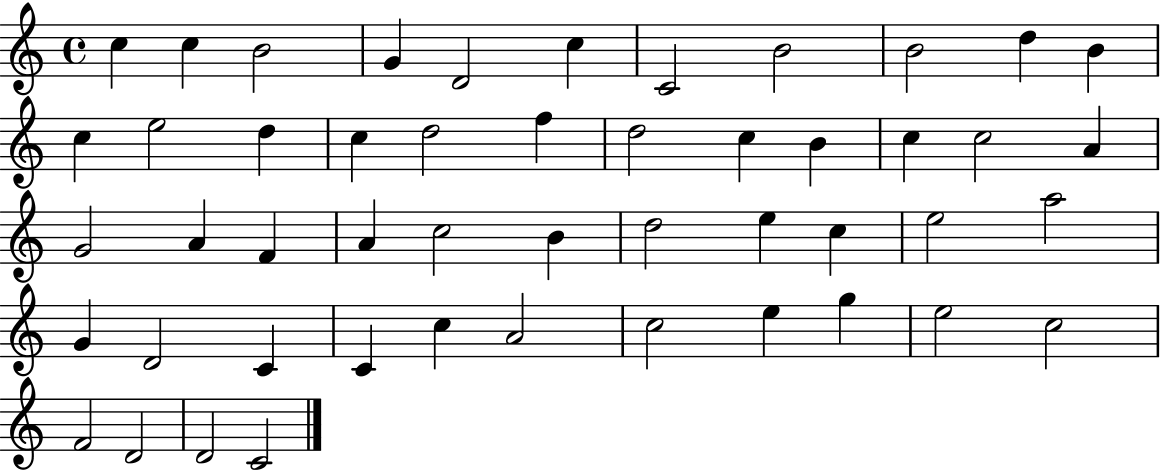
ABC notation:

X:1
T:
M:C
L:1/8
K:C
c2 c2 B4 | G2 D4 c2 | C4 B4 | B4 d2 B2 |
c2 e4 d2 | c2 d4 f2 | d4 c2 B2 | c2 c4 A2 |
G4 A2 F2 | A2 c4 B2 | d4 e2 c2 | e4 a4 |
G2 D4 C2 | C2 c2 A4 | c4 e2 g2 | e4 c4 |
F4 D4 | D4 C4 |]